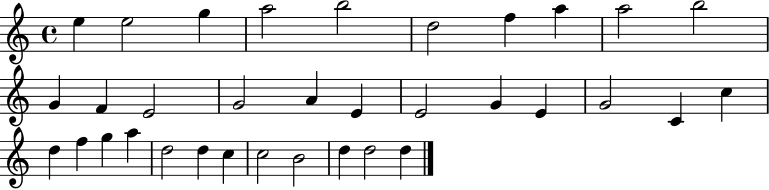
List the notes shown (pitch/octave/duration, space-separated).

E5/q E5/h G5/q A5/h B5/h D5/h F5/q A5/q A5/h B5/h G4/q F4/q E4/h G4/h A4/q E4/q E4/h G4/q E4/q G4/h C4/q C5/q D5/q F5/q G5/q A5/q D5/h D5/q C5/q C5/h B4/h D5/q D5/h D5/q